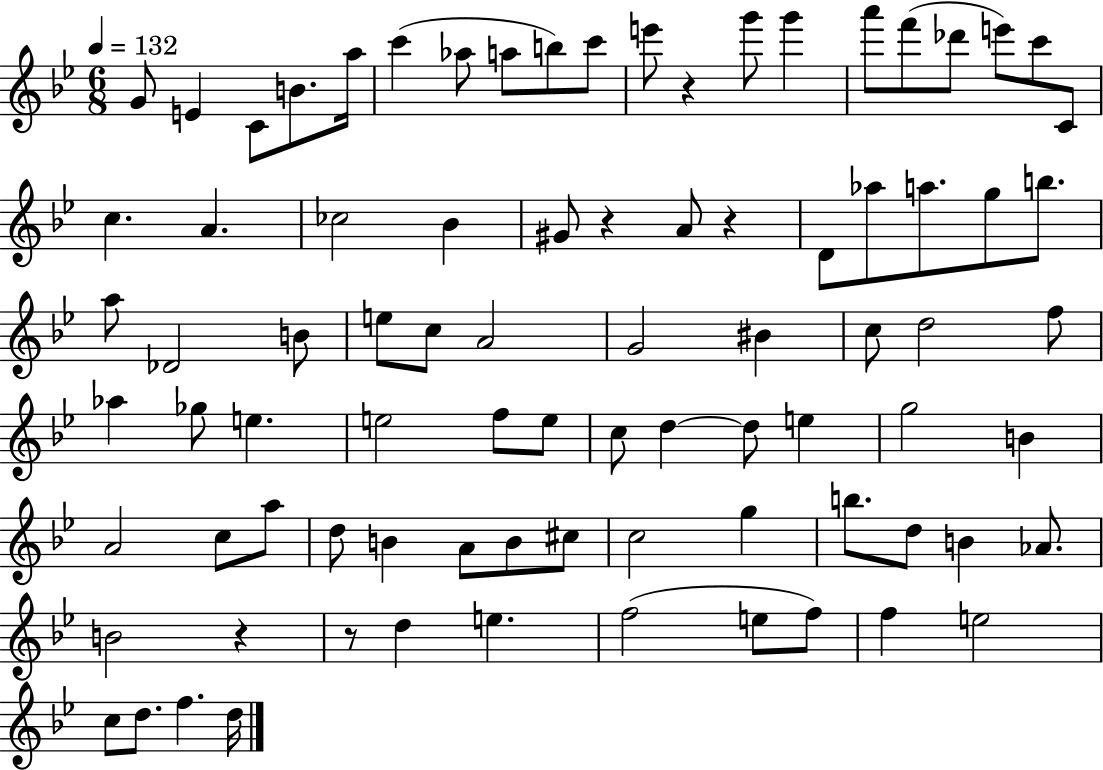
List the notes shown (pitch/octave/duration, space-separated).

G4/e E4/q C4/e B4/e. A5/s C6/q Ab5/e A5/e B5/e C6/e E6/e R/q G6/e G6/q A6/e F6/e Db6/e E6/e C6/e C4/e C5/q. A4/q. Cb5/h Bb4/q G#4/e R/q A4/e R/q D4/e Ab5/e A5/e. G5/e B5/e. A5/e Db4/h B4/e E5/e C5/e A4/h G4/h B#4/q C5/e D5/h F5/e Ab5/q Gb5/e E5/q. E5/h F5/e E5/e C5/e D5/q D5/e E5/q G5/h B4/q A4/h C5/e A5/e D5/e B4/q A4/e B4/e C#5/e C5/h G5/q B5/e. D5/e B4/q Ab4/e. B4/h R/q R/e D5/q E5/q. F5/h E5/e F5/e F5/q E5/h C5/e D5/e. F5/q. D5/s